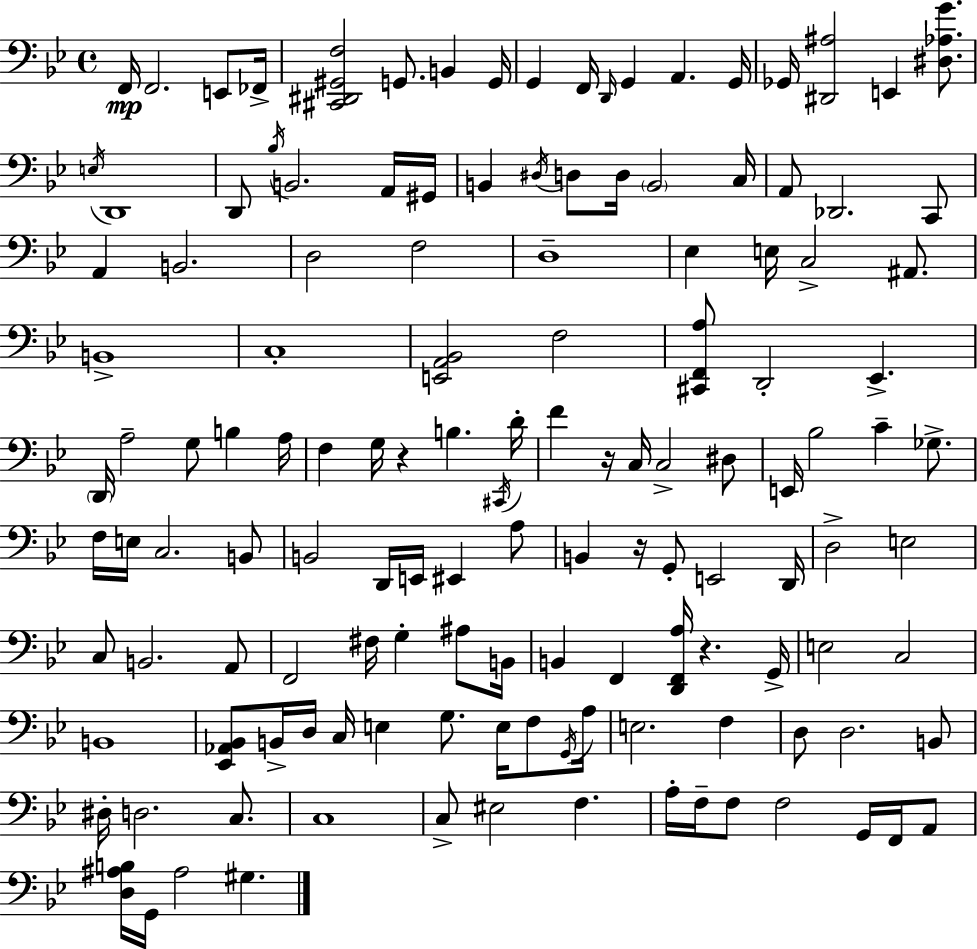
{
  \clef bass
  \time 4/4
  \defaultTimeSignature
  \key g \minor
  f,16\mp f,2. e,8 fes,16-> | <cis, dis, gis, f>2 g,8. b,4 g,16 | g,4 f,16 \grace { d,16 } g,4 a,4. g,16 | ges,16 <dis, ais>2 e,4 <dis aes g'>8. | \break \acciaccatura { e16 } d,1 | d,8 \acciaccatura { bes16 } b,2. a,16 gis,16 | b,4 \acciaccatura { dis16 } d8 d16 \parenthesize b,2 c16 | a,8 des,2. c,8 | \break a,4 b,2. | d2 f2 | d1-- | ees4 e16 c2-> ais,8. | \break b,1-> | c1-. | <e, a, bes,>2 f2 | <cis, f, a>8 d,2-. ees,4.-> | \break \parenthesize d,16 a2-- g8 b4 a16 | f4 g16 r4 b4. \acciaccatura { cis,16 } d'16-. | f'4 r16 c16 c2-> dis8 | e,16 bes2 c'4-- ges8.-> | \break f16 e16 c2. b,8 | b,2 d,16 e,16 eis,4 a8 | b,4 r16 g,8-. e,2 d,16 | d2-> e2 | \break c8 b,2. a,8 | f,2 fis16 g4-. ais8 b,16 | b,4 f,4 <d, f, a>16 r4. g,16-> | e2 c2 | \break b,1 | <ees, aes, bes,>8 b,16-> d16 c16 e4 g8. e16 f8 \acciaccatura { g,16 } a16 | e2. f4 | d8 d2. b,8 | \break dis16-. d2. c8. | c1 | c8-> eis2 f4. | a16-. f16-- f8 f2 g,16 f,16 a,8 | \break <d ais b>16 g,16 ais2 gis4. | \bar "|."
}